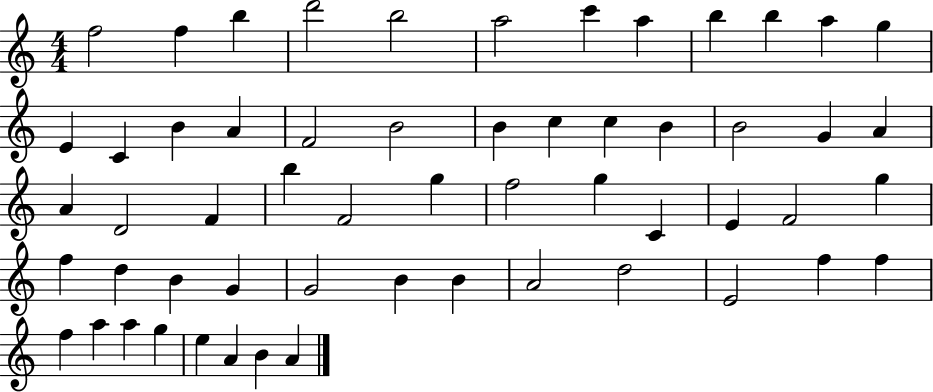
X:1
T:
M:4/4
L:1/8
K:C
f4 f2 b2 | d'4 b4 | a4 c'2 a2 | b2 b2 a2 g2 |
E2 C2 B2 A2 | F4 B4 | B2 c2 c2 B2 | B4 G2 A2 |
A2 D4 F2 | b2 F4 g2 | f4 g2 C2 | E2 F4 g2 |
f2 d2 B2 G2 | G4 B2 B2 | A4 d4 | E4 f2 f2 |
f2 a2 a2 g2 | e2 A2 B2 A2 |]